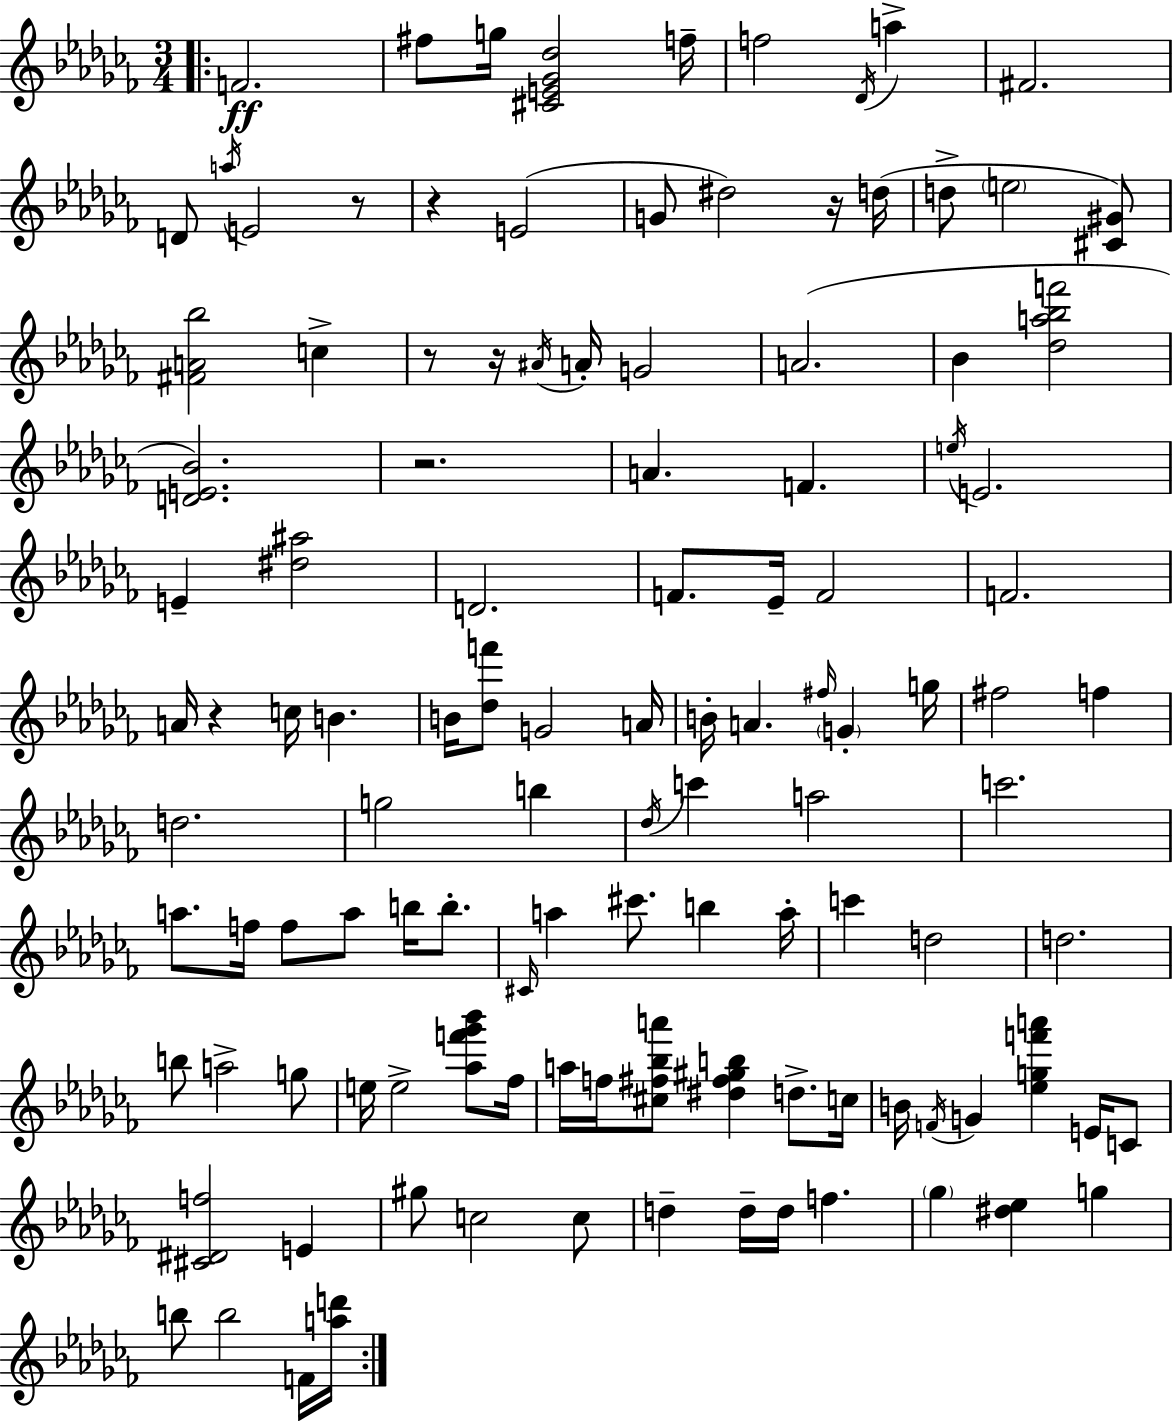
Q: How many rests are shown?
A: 7